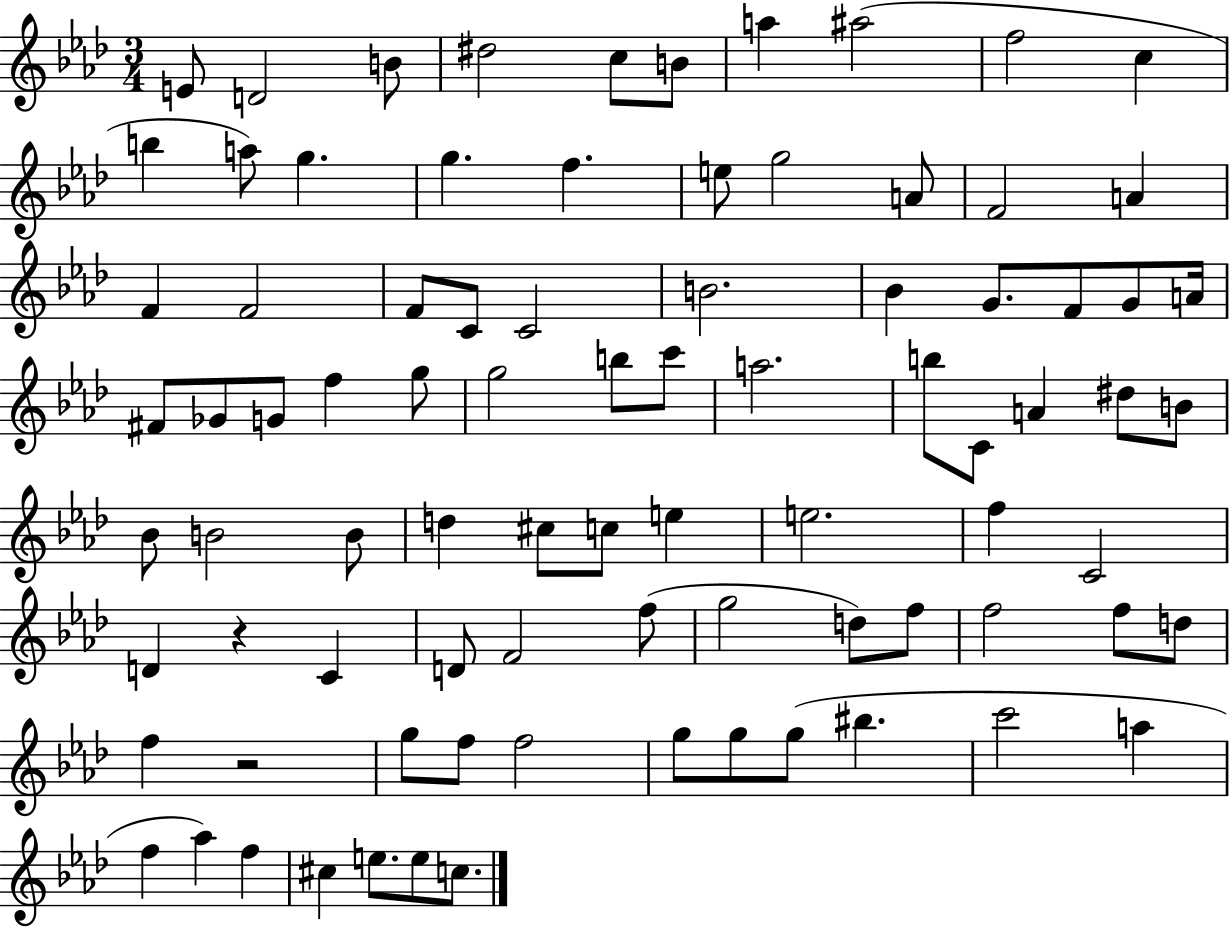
{
  \clef treble
  \numericTimeSignature
  \time 3/4
  \key aes \major
  e'8 d'2 b'8 | dis''2 c''8 b'8 | a''4 ais''2( | f''2 c''4 | \break b''4 a''8) g''4. | g''4. f''4. | e''8 g''2 a'8 | f'2 a'4 | \break f'4 f'2 | f'8 c'8 c'2 | b'2. | bes'4 g'8. f'8 g'8 a'16 | \break fis'8 ges'8 g'8 f''4 g''8 | g''2 b''8 c'''8 | a''2. | b''8 c'8 a'4 dis''8 b'8 | \break bes'8 b'2 b'8 | d''4 cis''8 c''8 e''4 | e''2. | f''4 c'2 | \break d'4 r4 c'4 | d'8 f'2 f''8( | g''2 d''8) f''8 | f''2 f''8 d''8 | \break f''4 r2 | g''8 f''8 f''2 | g''8 g''8 g''8( bis''4. | c'''2 a''4 | \break f''4 aes''4) f''4 | cis''4 e''8. e''8 c''8. | \bar "|."
}